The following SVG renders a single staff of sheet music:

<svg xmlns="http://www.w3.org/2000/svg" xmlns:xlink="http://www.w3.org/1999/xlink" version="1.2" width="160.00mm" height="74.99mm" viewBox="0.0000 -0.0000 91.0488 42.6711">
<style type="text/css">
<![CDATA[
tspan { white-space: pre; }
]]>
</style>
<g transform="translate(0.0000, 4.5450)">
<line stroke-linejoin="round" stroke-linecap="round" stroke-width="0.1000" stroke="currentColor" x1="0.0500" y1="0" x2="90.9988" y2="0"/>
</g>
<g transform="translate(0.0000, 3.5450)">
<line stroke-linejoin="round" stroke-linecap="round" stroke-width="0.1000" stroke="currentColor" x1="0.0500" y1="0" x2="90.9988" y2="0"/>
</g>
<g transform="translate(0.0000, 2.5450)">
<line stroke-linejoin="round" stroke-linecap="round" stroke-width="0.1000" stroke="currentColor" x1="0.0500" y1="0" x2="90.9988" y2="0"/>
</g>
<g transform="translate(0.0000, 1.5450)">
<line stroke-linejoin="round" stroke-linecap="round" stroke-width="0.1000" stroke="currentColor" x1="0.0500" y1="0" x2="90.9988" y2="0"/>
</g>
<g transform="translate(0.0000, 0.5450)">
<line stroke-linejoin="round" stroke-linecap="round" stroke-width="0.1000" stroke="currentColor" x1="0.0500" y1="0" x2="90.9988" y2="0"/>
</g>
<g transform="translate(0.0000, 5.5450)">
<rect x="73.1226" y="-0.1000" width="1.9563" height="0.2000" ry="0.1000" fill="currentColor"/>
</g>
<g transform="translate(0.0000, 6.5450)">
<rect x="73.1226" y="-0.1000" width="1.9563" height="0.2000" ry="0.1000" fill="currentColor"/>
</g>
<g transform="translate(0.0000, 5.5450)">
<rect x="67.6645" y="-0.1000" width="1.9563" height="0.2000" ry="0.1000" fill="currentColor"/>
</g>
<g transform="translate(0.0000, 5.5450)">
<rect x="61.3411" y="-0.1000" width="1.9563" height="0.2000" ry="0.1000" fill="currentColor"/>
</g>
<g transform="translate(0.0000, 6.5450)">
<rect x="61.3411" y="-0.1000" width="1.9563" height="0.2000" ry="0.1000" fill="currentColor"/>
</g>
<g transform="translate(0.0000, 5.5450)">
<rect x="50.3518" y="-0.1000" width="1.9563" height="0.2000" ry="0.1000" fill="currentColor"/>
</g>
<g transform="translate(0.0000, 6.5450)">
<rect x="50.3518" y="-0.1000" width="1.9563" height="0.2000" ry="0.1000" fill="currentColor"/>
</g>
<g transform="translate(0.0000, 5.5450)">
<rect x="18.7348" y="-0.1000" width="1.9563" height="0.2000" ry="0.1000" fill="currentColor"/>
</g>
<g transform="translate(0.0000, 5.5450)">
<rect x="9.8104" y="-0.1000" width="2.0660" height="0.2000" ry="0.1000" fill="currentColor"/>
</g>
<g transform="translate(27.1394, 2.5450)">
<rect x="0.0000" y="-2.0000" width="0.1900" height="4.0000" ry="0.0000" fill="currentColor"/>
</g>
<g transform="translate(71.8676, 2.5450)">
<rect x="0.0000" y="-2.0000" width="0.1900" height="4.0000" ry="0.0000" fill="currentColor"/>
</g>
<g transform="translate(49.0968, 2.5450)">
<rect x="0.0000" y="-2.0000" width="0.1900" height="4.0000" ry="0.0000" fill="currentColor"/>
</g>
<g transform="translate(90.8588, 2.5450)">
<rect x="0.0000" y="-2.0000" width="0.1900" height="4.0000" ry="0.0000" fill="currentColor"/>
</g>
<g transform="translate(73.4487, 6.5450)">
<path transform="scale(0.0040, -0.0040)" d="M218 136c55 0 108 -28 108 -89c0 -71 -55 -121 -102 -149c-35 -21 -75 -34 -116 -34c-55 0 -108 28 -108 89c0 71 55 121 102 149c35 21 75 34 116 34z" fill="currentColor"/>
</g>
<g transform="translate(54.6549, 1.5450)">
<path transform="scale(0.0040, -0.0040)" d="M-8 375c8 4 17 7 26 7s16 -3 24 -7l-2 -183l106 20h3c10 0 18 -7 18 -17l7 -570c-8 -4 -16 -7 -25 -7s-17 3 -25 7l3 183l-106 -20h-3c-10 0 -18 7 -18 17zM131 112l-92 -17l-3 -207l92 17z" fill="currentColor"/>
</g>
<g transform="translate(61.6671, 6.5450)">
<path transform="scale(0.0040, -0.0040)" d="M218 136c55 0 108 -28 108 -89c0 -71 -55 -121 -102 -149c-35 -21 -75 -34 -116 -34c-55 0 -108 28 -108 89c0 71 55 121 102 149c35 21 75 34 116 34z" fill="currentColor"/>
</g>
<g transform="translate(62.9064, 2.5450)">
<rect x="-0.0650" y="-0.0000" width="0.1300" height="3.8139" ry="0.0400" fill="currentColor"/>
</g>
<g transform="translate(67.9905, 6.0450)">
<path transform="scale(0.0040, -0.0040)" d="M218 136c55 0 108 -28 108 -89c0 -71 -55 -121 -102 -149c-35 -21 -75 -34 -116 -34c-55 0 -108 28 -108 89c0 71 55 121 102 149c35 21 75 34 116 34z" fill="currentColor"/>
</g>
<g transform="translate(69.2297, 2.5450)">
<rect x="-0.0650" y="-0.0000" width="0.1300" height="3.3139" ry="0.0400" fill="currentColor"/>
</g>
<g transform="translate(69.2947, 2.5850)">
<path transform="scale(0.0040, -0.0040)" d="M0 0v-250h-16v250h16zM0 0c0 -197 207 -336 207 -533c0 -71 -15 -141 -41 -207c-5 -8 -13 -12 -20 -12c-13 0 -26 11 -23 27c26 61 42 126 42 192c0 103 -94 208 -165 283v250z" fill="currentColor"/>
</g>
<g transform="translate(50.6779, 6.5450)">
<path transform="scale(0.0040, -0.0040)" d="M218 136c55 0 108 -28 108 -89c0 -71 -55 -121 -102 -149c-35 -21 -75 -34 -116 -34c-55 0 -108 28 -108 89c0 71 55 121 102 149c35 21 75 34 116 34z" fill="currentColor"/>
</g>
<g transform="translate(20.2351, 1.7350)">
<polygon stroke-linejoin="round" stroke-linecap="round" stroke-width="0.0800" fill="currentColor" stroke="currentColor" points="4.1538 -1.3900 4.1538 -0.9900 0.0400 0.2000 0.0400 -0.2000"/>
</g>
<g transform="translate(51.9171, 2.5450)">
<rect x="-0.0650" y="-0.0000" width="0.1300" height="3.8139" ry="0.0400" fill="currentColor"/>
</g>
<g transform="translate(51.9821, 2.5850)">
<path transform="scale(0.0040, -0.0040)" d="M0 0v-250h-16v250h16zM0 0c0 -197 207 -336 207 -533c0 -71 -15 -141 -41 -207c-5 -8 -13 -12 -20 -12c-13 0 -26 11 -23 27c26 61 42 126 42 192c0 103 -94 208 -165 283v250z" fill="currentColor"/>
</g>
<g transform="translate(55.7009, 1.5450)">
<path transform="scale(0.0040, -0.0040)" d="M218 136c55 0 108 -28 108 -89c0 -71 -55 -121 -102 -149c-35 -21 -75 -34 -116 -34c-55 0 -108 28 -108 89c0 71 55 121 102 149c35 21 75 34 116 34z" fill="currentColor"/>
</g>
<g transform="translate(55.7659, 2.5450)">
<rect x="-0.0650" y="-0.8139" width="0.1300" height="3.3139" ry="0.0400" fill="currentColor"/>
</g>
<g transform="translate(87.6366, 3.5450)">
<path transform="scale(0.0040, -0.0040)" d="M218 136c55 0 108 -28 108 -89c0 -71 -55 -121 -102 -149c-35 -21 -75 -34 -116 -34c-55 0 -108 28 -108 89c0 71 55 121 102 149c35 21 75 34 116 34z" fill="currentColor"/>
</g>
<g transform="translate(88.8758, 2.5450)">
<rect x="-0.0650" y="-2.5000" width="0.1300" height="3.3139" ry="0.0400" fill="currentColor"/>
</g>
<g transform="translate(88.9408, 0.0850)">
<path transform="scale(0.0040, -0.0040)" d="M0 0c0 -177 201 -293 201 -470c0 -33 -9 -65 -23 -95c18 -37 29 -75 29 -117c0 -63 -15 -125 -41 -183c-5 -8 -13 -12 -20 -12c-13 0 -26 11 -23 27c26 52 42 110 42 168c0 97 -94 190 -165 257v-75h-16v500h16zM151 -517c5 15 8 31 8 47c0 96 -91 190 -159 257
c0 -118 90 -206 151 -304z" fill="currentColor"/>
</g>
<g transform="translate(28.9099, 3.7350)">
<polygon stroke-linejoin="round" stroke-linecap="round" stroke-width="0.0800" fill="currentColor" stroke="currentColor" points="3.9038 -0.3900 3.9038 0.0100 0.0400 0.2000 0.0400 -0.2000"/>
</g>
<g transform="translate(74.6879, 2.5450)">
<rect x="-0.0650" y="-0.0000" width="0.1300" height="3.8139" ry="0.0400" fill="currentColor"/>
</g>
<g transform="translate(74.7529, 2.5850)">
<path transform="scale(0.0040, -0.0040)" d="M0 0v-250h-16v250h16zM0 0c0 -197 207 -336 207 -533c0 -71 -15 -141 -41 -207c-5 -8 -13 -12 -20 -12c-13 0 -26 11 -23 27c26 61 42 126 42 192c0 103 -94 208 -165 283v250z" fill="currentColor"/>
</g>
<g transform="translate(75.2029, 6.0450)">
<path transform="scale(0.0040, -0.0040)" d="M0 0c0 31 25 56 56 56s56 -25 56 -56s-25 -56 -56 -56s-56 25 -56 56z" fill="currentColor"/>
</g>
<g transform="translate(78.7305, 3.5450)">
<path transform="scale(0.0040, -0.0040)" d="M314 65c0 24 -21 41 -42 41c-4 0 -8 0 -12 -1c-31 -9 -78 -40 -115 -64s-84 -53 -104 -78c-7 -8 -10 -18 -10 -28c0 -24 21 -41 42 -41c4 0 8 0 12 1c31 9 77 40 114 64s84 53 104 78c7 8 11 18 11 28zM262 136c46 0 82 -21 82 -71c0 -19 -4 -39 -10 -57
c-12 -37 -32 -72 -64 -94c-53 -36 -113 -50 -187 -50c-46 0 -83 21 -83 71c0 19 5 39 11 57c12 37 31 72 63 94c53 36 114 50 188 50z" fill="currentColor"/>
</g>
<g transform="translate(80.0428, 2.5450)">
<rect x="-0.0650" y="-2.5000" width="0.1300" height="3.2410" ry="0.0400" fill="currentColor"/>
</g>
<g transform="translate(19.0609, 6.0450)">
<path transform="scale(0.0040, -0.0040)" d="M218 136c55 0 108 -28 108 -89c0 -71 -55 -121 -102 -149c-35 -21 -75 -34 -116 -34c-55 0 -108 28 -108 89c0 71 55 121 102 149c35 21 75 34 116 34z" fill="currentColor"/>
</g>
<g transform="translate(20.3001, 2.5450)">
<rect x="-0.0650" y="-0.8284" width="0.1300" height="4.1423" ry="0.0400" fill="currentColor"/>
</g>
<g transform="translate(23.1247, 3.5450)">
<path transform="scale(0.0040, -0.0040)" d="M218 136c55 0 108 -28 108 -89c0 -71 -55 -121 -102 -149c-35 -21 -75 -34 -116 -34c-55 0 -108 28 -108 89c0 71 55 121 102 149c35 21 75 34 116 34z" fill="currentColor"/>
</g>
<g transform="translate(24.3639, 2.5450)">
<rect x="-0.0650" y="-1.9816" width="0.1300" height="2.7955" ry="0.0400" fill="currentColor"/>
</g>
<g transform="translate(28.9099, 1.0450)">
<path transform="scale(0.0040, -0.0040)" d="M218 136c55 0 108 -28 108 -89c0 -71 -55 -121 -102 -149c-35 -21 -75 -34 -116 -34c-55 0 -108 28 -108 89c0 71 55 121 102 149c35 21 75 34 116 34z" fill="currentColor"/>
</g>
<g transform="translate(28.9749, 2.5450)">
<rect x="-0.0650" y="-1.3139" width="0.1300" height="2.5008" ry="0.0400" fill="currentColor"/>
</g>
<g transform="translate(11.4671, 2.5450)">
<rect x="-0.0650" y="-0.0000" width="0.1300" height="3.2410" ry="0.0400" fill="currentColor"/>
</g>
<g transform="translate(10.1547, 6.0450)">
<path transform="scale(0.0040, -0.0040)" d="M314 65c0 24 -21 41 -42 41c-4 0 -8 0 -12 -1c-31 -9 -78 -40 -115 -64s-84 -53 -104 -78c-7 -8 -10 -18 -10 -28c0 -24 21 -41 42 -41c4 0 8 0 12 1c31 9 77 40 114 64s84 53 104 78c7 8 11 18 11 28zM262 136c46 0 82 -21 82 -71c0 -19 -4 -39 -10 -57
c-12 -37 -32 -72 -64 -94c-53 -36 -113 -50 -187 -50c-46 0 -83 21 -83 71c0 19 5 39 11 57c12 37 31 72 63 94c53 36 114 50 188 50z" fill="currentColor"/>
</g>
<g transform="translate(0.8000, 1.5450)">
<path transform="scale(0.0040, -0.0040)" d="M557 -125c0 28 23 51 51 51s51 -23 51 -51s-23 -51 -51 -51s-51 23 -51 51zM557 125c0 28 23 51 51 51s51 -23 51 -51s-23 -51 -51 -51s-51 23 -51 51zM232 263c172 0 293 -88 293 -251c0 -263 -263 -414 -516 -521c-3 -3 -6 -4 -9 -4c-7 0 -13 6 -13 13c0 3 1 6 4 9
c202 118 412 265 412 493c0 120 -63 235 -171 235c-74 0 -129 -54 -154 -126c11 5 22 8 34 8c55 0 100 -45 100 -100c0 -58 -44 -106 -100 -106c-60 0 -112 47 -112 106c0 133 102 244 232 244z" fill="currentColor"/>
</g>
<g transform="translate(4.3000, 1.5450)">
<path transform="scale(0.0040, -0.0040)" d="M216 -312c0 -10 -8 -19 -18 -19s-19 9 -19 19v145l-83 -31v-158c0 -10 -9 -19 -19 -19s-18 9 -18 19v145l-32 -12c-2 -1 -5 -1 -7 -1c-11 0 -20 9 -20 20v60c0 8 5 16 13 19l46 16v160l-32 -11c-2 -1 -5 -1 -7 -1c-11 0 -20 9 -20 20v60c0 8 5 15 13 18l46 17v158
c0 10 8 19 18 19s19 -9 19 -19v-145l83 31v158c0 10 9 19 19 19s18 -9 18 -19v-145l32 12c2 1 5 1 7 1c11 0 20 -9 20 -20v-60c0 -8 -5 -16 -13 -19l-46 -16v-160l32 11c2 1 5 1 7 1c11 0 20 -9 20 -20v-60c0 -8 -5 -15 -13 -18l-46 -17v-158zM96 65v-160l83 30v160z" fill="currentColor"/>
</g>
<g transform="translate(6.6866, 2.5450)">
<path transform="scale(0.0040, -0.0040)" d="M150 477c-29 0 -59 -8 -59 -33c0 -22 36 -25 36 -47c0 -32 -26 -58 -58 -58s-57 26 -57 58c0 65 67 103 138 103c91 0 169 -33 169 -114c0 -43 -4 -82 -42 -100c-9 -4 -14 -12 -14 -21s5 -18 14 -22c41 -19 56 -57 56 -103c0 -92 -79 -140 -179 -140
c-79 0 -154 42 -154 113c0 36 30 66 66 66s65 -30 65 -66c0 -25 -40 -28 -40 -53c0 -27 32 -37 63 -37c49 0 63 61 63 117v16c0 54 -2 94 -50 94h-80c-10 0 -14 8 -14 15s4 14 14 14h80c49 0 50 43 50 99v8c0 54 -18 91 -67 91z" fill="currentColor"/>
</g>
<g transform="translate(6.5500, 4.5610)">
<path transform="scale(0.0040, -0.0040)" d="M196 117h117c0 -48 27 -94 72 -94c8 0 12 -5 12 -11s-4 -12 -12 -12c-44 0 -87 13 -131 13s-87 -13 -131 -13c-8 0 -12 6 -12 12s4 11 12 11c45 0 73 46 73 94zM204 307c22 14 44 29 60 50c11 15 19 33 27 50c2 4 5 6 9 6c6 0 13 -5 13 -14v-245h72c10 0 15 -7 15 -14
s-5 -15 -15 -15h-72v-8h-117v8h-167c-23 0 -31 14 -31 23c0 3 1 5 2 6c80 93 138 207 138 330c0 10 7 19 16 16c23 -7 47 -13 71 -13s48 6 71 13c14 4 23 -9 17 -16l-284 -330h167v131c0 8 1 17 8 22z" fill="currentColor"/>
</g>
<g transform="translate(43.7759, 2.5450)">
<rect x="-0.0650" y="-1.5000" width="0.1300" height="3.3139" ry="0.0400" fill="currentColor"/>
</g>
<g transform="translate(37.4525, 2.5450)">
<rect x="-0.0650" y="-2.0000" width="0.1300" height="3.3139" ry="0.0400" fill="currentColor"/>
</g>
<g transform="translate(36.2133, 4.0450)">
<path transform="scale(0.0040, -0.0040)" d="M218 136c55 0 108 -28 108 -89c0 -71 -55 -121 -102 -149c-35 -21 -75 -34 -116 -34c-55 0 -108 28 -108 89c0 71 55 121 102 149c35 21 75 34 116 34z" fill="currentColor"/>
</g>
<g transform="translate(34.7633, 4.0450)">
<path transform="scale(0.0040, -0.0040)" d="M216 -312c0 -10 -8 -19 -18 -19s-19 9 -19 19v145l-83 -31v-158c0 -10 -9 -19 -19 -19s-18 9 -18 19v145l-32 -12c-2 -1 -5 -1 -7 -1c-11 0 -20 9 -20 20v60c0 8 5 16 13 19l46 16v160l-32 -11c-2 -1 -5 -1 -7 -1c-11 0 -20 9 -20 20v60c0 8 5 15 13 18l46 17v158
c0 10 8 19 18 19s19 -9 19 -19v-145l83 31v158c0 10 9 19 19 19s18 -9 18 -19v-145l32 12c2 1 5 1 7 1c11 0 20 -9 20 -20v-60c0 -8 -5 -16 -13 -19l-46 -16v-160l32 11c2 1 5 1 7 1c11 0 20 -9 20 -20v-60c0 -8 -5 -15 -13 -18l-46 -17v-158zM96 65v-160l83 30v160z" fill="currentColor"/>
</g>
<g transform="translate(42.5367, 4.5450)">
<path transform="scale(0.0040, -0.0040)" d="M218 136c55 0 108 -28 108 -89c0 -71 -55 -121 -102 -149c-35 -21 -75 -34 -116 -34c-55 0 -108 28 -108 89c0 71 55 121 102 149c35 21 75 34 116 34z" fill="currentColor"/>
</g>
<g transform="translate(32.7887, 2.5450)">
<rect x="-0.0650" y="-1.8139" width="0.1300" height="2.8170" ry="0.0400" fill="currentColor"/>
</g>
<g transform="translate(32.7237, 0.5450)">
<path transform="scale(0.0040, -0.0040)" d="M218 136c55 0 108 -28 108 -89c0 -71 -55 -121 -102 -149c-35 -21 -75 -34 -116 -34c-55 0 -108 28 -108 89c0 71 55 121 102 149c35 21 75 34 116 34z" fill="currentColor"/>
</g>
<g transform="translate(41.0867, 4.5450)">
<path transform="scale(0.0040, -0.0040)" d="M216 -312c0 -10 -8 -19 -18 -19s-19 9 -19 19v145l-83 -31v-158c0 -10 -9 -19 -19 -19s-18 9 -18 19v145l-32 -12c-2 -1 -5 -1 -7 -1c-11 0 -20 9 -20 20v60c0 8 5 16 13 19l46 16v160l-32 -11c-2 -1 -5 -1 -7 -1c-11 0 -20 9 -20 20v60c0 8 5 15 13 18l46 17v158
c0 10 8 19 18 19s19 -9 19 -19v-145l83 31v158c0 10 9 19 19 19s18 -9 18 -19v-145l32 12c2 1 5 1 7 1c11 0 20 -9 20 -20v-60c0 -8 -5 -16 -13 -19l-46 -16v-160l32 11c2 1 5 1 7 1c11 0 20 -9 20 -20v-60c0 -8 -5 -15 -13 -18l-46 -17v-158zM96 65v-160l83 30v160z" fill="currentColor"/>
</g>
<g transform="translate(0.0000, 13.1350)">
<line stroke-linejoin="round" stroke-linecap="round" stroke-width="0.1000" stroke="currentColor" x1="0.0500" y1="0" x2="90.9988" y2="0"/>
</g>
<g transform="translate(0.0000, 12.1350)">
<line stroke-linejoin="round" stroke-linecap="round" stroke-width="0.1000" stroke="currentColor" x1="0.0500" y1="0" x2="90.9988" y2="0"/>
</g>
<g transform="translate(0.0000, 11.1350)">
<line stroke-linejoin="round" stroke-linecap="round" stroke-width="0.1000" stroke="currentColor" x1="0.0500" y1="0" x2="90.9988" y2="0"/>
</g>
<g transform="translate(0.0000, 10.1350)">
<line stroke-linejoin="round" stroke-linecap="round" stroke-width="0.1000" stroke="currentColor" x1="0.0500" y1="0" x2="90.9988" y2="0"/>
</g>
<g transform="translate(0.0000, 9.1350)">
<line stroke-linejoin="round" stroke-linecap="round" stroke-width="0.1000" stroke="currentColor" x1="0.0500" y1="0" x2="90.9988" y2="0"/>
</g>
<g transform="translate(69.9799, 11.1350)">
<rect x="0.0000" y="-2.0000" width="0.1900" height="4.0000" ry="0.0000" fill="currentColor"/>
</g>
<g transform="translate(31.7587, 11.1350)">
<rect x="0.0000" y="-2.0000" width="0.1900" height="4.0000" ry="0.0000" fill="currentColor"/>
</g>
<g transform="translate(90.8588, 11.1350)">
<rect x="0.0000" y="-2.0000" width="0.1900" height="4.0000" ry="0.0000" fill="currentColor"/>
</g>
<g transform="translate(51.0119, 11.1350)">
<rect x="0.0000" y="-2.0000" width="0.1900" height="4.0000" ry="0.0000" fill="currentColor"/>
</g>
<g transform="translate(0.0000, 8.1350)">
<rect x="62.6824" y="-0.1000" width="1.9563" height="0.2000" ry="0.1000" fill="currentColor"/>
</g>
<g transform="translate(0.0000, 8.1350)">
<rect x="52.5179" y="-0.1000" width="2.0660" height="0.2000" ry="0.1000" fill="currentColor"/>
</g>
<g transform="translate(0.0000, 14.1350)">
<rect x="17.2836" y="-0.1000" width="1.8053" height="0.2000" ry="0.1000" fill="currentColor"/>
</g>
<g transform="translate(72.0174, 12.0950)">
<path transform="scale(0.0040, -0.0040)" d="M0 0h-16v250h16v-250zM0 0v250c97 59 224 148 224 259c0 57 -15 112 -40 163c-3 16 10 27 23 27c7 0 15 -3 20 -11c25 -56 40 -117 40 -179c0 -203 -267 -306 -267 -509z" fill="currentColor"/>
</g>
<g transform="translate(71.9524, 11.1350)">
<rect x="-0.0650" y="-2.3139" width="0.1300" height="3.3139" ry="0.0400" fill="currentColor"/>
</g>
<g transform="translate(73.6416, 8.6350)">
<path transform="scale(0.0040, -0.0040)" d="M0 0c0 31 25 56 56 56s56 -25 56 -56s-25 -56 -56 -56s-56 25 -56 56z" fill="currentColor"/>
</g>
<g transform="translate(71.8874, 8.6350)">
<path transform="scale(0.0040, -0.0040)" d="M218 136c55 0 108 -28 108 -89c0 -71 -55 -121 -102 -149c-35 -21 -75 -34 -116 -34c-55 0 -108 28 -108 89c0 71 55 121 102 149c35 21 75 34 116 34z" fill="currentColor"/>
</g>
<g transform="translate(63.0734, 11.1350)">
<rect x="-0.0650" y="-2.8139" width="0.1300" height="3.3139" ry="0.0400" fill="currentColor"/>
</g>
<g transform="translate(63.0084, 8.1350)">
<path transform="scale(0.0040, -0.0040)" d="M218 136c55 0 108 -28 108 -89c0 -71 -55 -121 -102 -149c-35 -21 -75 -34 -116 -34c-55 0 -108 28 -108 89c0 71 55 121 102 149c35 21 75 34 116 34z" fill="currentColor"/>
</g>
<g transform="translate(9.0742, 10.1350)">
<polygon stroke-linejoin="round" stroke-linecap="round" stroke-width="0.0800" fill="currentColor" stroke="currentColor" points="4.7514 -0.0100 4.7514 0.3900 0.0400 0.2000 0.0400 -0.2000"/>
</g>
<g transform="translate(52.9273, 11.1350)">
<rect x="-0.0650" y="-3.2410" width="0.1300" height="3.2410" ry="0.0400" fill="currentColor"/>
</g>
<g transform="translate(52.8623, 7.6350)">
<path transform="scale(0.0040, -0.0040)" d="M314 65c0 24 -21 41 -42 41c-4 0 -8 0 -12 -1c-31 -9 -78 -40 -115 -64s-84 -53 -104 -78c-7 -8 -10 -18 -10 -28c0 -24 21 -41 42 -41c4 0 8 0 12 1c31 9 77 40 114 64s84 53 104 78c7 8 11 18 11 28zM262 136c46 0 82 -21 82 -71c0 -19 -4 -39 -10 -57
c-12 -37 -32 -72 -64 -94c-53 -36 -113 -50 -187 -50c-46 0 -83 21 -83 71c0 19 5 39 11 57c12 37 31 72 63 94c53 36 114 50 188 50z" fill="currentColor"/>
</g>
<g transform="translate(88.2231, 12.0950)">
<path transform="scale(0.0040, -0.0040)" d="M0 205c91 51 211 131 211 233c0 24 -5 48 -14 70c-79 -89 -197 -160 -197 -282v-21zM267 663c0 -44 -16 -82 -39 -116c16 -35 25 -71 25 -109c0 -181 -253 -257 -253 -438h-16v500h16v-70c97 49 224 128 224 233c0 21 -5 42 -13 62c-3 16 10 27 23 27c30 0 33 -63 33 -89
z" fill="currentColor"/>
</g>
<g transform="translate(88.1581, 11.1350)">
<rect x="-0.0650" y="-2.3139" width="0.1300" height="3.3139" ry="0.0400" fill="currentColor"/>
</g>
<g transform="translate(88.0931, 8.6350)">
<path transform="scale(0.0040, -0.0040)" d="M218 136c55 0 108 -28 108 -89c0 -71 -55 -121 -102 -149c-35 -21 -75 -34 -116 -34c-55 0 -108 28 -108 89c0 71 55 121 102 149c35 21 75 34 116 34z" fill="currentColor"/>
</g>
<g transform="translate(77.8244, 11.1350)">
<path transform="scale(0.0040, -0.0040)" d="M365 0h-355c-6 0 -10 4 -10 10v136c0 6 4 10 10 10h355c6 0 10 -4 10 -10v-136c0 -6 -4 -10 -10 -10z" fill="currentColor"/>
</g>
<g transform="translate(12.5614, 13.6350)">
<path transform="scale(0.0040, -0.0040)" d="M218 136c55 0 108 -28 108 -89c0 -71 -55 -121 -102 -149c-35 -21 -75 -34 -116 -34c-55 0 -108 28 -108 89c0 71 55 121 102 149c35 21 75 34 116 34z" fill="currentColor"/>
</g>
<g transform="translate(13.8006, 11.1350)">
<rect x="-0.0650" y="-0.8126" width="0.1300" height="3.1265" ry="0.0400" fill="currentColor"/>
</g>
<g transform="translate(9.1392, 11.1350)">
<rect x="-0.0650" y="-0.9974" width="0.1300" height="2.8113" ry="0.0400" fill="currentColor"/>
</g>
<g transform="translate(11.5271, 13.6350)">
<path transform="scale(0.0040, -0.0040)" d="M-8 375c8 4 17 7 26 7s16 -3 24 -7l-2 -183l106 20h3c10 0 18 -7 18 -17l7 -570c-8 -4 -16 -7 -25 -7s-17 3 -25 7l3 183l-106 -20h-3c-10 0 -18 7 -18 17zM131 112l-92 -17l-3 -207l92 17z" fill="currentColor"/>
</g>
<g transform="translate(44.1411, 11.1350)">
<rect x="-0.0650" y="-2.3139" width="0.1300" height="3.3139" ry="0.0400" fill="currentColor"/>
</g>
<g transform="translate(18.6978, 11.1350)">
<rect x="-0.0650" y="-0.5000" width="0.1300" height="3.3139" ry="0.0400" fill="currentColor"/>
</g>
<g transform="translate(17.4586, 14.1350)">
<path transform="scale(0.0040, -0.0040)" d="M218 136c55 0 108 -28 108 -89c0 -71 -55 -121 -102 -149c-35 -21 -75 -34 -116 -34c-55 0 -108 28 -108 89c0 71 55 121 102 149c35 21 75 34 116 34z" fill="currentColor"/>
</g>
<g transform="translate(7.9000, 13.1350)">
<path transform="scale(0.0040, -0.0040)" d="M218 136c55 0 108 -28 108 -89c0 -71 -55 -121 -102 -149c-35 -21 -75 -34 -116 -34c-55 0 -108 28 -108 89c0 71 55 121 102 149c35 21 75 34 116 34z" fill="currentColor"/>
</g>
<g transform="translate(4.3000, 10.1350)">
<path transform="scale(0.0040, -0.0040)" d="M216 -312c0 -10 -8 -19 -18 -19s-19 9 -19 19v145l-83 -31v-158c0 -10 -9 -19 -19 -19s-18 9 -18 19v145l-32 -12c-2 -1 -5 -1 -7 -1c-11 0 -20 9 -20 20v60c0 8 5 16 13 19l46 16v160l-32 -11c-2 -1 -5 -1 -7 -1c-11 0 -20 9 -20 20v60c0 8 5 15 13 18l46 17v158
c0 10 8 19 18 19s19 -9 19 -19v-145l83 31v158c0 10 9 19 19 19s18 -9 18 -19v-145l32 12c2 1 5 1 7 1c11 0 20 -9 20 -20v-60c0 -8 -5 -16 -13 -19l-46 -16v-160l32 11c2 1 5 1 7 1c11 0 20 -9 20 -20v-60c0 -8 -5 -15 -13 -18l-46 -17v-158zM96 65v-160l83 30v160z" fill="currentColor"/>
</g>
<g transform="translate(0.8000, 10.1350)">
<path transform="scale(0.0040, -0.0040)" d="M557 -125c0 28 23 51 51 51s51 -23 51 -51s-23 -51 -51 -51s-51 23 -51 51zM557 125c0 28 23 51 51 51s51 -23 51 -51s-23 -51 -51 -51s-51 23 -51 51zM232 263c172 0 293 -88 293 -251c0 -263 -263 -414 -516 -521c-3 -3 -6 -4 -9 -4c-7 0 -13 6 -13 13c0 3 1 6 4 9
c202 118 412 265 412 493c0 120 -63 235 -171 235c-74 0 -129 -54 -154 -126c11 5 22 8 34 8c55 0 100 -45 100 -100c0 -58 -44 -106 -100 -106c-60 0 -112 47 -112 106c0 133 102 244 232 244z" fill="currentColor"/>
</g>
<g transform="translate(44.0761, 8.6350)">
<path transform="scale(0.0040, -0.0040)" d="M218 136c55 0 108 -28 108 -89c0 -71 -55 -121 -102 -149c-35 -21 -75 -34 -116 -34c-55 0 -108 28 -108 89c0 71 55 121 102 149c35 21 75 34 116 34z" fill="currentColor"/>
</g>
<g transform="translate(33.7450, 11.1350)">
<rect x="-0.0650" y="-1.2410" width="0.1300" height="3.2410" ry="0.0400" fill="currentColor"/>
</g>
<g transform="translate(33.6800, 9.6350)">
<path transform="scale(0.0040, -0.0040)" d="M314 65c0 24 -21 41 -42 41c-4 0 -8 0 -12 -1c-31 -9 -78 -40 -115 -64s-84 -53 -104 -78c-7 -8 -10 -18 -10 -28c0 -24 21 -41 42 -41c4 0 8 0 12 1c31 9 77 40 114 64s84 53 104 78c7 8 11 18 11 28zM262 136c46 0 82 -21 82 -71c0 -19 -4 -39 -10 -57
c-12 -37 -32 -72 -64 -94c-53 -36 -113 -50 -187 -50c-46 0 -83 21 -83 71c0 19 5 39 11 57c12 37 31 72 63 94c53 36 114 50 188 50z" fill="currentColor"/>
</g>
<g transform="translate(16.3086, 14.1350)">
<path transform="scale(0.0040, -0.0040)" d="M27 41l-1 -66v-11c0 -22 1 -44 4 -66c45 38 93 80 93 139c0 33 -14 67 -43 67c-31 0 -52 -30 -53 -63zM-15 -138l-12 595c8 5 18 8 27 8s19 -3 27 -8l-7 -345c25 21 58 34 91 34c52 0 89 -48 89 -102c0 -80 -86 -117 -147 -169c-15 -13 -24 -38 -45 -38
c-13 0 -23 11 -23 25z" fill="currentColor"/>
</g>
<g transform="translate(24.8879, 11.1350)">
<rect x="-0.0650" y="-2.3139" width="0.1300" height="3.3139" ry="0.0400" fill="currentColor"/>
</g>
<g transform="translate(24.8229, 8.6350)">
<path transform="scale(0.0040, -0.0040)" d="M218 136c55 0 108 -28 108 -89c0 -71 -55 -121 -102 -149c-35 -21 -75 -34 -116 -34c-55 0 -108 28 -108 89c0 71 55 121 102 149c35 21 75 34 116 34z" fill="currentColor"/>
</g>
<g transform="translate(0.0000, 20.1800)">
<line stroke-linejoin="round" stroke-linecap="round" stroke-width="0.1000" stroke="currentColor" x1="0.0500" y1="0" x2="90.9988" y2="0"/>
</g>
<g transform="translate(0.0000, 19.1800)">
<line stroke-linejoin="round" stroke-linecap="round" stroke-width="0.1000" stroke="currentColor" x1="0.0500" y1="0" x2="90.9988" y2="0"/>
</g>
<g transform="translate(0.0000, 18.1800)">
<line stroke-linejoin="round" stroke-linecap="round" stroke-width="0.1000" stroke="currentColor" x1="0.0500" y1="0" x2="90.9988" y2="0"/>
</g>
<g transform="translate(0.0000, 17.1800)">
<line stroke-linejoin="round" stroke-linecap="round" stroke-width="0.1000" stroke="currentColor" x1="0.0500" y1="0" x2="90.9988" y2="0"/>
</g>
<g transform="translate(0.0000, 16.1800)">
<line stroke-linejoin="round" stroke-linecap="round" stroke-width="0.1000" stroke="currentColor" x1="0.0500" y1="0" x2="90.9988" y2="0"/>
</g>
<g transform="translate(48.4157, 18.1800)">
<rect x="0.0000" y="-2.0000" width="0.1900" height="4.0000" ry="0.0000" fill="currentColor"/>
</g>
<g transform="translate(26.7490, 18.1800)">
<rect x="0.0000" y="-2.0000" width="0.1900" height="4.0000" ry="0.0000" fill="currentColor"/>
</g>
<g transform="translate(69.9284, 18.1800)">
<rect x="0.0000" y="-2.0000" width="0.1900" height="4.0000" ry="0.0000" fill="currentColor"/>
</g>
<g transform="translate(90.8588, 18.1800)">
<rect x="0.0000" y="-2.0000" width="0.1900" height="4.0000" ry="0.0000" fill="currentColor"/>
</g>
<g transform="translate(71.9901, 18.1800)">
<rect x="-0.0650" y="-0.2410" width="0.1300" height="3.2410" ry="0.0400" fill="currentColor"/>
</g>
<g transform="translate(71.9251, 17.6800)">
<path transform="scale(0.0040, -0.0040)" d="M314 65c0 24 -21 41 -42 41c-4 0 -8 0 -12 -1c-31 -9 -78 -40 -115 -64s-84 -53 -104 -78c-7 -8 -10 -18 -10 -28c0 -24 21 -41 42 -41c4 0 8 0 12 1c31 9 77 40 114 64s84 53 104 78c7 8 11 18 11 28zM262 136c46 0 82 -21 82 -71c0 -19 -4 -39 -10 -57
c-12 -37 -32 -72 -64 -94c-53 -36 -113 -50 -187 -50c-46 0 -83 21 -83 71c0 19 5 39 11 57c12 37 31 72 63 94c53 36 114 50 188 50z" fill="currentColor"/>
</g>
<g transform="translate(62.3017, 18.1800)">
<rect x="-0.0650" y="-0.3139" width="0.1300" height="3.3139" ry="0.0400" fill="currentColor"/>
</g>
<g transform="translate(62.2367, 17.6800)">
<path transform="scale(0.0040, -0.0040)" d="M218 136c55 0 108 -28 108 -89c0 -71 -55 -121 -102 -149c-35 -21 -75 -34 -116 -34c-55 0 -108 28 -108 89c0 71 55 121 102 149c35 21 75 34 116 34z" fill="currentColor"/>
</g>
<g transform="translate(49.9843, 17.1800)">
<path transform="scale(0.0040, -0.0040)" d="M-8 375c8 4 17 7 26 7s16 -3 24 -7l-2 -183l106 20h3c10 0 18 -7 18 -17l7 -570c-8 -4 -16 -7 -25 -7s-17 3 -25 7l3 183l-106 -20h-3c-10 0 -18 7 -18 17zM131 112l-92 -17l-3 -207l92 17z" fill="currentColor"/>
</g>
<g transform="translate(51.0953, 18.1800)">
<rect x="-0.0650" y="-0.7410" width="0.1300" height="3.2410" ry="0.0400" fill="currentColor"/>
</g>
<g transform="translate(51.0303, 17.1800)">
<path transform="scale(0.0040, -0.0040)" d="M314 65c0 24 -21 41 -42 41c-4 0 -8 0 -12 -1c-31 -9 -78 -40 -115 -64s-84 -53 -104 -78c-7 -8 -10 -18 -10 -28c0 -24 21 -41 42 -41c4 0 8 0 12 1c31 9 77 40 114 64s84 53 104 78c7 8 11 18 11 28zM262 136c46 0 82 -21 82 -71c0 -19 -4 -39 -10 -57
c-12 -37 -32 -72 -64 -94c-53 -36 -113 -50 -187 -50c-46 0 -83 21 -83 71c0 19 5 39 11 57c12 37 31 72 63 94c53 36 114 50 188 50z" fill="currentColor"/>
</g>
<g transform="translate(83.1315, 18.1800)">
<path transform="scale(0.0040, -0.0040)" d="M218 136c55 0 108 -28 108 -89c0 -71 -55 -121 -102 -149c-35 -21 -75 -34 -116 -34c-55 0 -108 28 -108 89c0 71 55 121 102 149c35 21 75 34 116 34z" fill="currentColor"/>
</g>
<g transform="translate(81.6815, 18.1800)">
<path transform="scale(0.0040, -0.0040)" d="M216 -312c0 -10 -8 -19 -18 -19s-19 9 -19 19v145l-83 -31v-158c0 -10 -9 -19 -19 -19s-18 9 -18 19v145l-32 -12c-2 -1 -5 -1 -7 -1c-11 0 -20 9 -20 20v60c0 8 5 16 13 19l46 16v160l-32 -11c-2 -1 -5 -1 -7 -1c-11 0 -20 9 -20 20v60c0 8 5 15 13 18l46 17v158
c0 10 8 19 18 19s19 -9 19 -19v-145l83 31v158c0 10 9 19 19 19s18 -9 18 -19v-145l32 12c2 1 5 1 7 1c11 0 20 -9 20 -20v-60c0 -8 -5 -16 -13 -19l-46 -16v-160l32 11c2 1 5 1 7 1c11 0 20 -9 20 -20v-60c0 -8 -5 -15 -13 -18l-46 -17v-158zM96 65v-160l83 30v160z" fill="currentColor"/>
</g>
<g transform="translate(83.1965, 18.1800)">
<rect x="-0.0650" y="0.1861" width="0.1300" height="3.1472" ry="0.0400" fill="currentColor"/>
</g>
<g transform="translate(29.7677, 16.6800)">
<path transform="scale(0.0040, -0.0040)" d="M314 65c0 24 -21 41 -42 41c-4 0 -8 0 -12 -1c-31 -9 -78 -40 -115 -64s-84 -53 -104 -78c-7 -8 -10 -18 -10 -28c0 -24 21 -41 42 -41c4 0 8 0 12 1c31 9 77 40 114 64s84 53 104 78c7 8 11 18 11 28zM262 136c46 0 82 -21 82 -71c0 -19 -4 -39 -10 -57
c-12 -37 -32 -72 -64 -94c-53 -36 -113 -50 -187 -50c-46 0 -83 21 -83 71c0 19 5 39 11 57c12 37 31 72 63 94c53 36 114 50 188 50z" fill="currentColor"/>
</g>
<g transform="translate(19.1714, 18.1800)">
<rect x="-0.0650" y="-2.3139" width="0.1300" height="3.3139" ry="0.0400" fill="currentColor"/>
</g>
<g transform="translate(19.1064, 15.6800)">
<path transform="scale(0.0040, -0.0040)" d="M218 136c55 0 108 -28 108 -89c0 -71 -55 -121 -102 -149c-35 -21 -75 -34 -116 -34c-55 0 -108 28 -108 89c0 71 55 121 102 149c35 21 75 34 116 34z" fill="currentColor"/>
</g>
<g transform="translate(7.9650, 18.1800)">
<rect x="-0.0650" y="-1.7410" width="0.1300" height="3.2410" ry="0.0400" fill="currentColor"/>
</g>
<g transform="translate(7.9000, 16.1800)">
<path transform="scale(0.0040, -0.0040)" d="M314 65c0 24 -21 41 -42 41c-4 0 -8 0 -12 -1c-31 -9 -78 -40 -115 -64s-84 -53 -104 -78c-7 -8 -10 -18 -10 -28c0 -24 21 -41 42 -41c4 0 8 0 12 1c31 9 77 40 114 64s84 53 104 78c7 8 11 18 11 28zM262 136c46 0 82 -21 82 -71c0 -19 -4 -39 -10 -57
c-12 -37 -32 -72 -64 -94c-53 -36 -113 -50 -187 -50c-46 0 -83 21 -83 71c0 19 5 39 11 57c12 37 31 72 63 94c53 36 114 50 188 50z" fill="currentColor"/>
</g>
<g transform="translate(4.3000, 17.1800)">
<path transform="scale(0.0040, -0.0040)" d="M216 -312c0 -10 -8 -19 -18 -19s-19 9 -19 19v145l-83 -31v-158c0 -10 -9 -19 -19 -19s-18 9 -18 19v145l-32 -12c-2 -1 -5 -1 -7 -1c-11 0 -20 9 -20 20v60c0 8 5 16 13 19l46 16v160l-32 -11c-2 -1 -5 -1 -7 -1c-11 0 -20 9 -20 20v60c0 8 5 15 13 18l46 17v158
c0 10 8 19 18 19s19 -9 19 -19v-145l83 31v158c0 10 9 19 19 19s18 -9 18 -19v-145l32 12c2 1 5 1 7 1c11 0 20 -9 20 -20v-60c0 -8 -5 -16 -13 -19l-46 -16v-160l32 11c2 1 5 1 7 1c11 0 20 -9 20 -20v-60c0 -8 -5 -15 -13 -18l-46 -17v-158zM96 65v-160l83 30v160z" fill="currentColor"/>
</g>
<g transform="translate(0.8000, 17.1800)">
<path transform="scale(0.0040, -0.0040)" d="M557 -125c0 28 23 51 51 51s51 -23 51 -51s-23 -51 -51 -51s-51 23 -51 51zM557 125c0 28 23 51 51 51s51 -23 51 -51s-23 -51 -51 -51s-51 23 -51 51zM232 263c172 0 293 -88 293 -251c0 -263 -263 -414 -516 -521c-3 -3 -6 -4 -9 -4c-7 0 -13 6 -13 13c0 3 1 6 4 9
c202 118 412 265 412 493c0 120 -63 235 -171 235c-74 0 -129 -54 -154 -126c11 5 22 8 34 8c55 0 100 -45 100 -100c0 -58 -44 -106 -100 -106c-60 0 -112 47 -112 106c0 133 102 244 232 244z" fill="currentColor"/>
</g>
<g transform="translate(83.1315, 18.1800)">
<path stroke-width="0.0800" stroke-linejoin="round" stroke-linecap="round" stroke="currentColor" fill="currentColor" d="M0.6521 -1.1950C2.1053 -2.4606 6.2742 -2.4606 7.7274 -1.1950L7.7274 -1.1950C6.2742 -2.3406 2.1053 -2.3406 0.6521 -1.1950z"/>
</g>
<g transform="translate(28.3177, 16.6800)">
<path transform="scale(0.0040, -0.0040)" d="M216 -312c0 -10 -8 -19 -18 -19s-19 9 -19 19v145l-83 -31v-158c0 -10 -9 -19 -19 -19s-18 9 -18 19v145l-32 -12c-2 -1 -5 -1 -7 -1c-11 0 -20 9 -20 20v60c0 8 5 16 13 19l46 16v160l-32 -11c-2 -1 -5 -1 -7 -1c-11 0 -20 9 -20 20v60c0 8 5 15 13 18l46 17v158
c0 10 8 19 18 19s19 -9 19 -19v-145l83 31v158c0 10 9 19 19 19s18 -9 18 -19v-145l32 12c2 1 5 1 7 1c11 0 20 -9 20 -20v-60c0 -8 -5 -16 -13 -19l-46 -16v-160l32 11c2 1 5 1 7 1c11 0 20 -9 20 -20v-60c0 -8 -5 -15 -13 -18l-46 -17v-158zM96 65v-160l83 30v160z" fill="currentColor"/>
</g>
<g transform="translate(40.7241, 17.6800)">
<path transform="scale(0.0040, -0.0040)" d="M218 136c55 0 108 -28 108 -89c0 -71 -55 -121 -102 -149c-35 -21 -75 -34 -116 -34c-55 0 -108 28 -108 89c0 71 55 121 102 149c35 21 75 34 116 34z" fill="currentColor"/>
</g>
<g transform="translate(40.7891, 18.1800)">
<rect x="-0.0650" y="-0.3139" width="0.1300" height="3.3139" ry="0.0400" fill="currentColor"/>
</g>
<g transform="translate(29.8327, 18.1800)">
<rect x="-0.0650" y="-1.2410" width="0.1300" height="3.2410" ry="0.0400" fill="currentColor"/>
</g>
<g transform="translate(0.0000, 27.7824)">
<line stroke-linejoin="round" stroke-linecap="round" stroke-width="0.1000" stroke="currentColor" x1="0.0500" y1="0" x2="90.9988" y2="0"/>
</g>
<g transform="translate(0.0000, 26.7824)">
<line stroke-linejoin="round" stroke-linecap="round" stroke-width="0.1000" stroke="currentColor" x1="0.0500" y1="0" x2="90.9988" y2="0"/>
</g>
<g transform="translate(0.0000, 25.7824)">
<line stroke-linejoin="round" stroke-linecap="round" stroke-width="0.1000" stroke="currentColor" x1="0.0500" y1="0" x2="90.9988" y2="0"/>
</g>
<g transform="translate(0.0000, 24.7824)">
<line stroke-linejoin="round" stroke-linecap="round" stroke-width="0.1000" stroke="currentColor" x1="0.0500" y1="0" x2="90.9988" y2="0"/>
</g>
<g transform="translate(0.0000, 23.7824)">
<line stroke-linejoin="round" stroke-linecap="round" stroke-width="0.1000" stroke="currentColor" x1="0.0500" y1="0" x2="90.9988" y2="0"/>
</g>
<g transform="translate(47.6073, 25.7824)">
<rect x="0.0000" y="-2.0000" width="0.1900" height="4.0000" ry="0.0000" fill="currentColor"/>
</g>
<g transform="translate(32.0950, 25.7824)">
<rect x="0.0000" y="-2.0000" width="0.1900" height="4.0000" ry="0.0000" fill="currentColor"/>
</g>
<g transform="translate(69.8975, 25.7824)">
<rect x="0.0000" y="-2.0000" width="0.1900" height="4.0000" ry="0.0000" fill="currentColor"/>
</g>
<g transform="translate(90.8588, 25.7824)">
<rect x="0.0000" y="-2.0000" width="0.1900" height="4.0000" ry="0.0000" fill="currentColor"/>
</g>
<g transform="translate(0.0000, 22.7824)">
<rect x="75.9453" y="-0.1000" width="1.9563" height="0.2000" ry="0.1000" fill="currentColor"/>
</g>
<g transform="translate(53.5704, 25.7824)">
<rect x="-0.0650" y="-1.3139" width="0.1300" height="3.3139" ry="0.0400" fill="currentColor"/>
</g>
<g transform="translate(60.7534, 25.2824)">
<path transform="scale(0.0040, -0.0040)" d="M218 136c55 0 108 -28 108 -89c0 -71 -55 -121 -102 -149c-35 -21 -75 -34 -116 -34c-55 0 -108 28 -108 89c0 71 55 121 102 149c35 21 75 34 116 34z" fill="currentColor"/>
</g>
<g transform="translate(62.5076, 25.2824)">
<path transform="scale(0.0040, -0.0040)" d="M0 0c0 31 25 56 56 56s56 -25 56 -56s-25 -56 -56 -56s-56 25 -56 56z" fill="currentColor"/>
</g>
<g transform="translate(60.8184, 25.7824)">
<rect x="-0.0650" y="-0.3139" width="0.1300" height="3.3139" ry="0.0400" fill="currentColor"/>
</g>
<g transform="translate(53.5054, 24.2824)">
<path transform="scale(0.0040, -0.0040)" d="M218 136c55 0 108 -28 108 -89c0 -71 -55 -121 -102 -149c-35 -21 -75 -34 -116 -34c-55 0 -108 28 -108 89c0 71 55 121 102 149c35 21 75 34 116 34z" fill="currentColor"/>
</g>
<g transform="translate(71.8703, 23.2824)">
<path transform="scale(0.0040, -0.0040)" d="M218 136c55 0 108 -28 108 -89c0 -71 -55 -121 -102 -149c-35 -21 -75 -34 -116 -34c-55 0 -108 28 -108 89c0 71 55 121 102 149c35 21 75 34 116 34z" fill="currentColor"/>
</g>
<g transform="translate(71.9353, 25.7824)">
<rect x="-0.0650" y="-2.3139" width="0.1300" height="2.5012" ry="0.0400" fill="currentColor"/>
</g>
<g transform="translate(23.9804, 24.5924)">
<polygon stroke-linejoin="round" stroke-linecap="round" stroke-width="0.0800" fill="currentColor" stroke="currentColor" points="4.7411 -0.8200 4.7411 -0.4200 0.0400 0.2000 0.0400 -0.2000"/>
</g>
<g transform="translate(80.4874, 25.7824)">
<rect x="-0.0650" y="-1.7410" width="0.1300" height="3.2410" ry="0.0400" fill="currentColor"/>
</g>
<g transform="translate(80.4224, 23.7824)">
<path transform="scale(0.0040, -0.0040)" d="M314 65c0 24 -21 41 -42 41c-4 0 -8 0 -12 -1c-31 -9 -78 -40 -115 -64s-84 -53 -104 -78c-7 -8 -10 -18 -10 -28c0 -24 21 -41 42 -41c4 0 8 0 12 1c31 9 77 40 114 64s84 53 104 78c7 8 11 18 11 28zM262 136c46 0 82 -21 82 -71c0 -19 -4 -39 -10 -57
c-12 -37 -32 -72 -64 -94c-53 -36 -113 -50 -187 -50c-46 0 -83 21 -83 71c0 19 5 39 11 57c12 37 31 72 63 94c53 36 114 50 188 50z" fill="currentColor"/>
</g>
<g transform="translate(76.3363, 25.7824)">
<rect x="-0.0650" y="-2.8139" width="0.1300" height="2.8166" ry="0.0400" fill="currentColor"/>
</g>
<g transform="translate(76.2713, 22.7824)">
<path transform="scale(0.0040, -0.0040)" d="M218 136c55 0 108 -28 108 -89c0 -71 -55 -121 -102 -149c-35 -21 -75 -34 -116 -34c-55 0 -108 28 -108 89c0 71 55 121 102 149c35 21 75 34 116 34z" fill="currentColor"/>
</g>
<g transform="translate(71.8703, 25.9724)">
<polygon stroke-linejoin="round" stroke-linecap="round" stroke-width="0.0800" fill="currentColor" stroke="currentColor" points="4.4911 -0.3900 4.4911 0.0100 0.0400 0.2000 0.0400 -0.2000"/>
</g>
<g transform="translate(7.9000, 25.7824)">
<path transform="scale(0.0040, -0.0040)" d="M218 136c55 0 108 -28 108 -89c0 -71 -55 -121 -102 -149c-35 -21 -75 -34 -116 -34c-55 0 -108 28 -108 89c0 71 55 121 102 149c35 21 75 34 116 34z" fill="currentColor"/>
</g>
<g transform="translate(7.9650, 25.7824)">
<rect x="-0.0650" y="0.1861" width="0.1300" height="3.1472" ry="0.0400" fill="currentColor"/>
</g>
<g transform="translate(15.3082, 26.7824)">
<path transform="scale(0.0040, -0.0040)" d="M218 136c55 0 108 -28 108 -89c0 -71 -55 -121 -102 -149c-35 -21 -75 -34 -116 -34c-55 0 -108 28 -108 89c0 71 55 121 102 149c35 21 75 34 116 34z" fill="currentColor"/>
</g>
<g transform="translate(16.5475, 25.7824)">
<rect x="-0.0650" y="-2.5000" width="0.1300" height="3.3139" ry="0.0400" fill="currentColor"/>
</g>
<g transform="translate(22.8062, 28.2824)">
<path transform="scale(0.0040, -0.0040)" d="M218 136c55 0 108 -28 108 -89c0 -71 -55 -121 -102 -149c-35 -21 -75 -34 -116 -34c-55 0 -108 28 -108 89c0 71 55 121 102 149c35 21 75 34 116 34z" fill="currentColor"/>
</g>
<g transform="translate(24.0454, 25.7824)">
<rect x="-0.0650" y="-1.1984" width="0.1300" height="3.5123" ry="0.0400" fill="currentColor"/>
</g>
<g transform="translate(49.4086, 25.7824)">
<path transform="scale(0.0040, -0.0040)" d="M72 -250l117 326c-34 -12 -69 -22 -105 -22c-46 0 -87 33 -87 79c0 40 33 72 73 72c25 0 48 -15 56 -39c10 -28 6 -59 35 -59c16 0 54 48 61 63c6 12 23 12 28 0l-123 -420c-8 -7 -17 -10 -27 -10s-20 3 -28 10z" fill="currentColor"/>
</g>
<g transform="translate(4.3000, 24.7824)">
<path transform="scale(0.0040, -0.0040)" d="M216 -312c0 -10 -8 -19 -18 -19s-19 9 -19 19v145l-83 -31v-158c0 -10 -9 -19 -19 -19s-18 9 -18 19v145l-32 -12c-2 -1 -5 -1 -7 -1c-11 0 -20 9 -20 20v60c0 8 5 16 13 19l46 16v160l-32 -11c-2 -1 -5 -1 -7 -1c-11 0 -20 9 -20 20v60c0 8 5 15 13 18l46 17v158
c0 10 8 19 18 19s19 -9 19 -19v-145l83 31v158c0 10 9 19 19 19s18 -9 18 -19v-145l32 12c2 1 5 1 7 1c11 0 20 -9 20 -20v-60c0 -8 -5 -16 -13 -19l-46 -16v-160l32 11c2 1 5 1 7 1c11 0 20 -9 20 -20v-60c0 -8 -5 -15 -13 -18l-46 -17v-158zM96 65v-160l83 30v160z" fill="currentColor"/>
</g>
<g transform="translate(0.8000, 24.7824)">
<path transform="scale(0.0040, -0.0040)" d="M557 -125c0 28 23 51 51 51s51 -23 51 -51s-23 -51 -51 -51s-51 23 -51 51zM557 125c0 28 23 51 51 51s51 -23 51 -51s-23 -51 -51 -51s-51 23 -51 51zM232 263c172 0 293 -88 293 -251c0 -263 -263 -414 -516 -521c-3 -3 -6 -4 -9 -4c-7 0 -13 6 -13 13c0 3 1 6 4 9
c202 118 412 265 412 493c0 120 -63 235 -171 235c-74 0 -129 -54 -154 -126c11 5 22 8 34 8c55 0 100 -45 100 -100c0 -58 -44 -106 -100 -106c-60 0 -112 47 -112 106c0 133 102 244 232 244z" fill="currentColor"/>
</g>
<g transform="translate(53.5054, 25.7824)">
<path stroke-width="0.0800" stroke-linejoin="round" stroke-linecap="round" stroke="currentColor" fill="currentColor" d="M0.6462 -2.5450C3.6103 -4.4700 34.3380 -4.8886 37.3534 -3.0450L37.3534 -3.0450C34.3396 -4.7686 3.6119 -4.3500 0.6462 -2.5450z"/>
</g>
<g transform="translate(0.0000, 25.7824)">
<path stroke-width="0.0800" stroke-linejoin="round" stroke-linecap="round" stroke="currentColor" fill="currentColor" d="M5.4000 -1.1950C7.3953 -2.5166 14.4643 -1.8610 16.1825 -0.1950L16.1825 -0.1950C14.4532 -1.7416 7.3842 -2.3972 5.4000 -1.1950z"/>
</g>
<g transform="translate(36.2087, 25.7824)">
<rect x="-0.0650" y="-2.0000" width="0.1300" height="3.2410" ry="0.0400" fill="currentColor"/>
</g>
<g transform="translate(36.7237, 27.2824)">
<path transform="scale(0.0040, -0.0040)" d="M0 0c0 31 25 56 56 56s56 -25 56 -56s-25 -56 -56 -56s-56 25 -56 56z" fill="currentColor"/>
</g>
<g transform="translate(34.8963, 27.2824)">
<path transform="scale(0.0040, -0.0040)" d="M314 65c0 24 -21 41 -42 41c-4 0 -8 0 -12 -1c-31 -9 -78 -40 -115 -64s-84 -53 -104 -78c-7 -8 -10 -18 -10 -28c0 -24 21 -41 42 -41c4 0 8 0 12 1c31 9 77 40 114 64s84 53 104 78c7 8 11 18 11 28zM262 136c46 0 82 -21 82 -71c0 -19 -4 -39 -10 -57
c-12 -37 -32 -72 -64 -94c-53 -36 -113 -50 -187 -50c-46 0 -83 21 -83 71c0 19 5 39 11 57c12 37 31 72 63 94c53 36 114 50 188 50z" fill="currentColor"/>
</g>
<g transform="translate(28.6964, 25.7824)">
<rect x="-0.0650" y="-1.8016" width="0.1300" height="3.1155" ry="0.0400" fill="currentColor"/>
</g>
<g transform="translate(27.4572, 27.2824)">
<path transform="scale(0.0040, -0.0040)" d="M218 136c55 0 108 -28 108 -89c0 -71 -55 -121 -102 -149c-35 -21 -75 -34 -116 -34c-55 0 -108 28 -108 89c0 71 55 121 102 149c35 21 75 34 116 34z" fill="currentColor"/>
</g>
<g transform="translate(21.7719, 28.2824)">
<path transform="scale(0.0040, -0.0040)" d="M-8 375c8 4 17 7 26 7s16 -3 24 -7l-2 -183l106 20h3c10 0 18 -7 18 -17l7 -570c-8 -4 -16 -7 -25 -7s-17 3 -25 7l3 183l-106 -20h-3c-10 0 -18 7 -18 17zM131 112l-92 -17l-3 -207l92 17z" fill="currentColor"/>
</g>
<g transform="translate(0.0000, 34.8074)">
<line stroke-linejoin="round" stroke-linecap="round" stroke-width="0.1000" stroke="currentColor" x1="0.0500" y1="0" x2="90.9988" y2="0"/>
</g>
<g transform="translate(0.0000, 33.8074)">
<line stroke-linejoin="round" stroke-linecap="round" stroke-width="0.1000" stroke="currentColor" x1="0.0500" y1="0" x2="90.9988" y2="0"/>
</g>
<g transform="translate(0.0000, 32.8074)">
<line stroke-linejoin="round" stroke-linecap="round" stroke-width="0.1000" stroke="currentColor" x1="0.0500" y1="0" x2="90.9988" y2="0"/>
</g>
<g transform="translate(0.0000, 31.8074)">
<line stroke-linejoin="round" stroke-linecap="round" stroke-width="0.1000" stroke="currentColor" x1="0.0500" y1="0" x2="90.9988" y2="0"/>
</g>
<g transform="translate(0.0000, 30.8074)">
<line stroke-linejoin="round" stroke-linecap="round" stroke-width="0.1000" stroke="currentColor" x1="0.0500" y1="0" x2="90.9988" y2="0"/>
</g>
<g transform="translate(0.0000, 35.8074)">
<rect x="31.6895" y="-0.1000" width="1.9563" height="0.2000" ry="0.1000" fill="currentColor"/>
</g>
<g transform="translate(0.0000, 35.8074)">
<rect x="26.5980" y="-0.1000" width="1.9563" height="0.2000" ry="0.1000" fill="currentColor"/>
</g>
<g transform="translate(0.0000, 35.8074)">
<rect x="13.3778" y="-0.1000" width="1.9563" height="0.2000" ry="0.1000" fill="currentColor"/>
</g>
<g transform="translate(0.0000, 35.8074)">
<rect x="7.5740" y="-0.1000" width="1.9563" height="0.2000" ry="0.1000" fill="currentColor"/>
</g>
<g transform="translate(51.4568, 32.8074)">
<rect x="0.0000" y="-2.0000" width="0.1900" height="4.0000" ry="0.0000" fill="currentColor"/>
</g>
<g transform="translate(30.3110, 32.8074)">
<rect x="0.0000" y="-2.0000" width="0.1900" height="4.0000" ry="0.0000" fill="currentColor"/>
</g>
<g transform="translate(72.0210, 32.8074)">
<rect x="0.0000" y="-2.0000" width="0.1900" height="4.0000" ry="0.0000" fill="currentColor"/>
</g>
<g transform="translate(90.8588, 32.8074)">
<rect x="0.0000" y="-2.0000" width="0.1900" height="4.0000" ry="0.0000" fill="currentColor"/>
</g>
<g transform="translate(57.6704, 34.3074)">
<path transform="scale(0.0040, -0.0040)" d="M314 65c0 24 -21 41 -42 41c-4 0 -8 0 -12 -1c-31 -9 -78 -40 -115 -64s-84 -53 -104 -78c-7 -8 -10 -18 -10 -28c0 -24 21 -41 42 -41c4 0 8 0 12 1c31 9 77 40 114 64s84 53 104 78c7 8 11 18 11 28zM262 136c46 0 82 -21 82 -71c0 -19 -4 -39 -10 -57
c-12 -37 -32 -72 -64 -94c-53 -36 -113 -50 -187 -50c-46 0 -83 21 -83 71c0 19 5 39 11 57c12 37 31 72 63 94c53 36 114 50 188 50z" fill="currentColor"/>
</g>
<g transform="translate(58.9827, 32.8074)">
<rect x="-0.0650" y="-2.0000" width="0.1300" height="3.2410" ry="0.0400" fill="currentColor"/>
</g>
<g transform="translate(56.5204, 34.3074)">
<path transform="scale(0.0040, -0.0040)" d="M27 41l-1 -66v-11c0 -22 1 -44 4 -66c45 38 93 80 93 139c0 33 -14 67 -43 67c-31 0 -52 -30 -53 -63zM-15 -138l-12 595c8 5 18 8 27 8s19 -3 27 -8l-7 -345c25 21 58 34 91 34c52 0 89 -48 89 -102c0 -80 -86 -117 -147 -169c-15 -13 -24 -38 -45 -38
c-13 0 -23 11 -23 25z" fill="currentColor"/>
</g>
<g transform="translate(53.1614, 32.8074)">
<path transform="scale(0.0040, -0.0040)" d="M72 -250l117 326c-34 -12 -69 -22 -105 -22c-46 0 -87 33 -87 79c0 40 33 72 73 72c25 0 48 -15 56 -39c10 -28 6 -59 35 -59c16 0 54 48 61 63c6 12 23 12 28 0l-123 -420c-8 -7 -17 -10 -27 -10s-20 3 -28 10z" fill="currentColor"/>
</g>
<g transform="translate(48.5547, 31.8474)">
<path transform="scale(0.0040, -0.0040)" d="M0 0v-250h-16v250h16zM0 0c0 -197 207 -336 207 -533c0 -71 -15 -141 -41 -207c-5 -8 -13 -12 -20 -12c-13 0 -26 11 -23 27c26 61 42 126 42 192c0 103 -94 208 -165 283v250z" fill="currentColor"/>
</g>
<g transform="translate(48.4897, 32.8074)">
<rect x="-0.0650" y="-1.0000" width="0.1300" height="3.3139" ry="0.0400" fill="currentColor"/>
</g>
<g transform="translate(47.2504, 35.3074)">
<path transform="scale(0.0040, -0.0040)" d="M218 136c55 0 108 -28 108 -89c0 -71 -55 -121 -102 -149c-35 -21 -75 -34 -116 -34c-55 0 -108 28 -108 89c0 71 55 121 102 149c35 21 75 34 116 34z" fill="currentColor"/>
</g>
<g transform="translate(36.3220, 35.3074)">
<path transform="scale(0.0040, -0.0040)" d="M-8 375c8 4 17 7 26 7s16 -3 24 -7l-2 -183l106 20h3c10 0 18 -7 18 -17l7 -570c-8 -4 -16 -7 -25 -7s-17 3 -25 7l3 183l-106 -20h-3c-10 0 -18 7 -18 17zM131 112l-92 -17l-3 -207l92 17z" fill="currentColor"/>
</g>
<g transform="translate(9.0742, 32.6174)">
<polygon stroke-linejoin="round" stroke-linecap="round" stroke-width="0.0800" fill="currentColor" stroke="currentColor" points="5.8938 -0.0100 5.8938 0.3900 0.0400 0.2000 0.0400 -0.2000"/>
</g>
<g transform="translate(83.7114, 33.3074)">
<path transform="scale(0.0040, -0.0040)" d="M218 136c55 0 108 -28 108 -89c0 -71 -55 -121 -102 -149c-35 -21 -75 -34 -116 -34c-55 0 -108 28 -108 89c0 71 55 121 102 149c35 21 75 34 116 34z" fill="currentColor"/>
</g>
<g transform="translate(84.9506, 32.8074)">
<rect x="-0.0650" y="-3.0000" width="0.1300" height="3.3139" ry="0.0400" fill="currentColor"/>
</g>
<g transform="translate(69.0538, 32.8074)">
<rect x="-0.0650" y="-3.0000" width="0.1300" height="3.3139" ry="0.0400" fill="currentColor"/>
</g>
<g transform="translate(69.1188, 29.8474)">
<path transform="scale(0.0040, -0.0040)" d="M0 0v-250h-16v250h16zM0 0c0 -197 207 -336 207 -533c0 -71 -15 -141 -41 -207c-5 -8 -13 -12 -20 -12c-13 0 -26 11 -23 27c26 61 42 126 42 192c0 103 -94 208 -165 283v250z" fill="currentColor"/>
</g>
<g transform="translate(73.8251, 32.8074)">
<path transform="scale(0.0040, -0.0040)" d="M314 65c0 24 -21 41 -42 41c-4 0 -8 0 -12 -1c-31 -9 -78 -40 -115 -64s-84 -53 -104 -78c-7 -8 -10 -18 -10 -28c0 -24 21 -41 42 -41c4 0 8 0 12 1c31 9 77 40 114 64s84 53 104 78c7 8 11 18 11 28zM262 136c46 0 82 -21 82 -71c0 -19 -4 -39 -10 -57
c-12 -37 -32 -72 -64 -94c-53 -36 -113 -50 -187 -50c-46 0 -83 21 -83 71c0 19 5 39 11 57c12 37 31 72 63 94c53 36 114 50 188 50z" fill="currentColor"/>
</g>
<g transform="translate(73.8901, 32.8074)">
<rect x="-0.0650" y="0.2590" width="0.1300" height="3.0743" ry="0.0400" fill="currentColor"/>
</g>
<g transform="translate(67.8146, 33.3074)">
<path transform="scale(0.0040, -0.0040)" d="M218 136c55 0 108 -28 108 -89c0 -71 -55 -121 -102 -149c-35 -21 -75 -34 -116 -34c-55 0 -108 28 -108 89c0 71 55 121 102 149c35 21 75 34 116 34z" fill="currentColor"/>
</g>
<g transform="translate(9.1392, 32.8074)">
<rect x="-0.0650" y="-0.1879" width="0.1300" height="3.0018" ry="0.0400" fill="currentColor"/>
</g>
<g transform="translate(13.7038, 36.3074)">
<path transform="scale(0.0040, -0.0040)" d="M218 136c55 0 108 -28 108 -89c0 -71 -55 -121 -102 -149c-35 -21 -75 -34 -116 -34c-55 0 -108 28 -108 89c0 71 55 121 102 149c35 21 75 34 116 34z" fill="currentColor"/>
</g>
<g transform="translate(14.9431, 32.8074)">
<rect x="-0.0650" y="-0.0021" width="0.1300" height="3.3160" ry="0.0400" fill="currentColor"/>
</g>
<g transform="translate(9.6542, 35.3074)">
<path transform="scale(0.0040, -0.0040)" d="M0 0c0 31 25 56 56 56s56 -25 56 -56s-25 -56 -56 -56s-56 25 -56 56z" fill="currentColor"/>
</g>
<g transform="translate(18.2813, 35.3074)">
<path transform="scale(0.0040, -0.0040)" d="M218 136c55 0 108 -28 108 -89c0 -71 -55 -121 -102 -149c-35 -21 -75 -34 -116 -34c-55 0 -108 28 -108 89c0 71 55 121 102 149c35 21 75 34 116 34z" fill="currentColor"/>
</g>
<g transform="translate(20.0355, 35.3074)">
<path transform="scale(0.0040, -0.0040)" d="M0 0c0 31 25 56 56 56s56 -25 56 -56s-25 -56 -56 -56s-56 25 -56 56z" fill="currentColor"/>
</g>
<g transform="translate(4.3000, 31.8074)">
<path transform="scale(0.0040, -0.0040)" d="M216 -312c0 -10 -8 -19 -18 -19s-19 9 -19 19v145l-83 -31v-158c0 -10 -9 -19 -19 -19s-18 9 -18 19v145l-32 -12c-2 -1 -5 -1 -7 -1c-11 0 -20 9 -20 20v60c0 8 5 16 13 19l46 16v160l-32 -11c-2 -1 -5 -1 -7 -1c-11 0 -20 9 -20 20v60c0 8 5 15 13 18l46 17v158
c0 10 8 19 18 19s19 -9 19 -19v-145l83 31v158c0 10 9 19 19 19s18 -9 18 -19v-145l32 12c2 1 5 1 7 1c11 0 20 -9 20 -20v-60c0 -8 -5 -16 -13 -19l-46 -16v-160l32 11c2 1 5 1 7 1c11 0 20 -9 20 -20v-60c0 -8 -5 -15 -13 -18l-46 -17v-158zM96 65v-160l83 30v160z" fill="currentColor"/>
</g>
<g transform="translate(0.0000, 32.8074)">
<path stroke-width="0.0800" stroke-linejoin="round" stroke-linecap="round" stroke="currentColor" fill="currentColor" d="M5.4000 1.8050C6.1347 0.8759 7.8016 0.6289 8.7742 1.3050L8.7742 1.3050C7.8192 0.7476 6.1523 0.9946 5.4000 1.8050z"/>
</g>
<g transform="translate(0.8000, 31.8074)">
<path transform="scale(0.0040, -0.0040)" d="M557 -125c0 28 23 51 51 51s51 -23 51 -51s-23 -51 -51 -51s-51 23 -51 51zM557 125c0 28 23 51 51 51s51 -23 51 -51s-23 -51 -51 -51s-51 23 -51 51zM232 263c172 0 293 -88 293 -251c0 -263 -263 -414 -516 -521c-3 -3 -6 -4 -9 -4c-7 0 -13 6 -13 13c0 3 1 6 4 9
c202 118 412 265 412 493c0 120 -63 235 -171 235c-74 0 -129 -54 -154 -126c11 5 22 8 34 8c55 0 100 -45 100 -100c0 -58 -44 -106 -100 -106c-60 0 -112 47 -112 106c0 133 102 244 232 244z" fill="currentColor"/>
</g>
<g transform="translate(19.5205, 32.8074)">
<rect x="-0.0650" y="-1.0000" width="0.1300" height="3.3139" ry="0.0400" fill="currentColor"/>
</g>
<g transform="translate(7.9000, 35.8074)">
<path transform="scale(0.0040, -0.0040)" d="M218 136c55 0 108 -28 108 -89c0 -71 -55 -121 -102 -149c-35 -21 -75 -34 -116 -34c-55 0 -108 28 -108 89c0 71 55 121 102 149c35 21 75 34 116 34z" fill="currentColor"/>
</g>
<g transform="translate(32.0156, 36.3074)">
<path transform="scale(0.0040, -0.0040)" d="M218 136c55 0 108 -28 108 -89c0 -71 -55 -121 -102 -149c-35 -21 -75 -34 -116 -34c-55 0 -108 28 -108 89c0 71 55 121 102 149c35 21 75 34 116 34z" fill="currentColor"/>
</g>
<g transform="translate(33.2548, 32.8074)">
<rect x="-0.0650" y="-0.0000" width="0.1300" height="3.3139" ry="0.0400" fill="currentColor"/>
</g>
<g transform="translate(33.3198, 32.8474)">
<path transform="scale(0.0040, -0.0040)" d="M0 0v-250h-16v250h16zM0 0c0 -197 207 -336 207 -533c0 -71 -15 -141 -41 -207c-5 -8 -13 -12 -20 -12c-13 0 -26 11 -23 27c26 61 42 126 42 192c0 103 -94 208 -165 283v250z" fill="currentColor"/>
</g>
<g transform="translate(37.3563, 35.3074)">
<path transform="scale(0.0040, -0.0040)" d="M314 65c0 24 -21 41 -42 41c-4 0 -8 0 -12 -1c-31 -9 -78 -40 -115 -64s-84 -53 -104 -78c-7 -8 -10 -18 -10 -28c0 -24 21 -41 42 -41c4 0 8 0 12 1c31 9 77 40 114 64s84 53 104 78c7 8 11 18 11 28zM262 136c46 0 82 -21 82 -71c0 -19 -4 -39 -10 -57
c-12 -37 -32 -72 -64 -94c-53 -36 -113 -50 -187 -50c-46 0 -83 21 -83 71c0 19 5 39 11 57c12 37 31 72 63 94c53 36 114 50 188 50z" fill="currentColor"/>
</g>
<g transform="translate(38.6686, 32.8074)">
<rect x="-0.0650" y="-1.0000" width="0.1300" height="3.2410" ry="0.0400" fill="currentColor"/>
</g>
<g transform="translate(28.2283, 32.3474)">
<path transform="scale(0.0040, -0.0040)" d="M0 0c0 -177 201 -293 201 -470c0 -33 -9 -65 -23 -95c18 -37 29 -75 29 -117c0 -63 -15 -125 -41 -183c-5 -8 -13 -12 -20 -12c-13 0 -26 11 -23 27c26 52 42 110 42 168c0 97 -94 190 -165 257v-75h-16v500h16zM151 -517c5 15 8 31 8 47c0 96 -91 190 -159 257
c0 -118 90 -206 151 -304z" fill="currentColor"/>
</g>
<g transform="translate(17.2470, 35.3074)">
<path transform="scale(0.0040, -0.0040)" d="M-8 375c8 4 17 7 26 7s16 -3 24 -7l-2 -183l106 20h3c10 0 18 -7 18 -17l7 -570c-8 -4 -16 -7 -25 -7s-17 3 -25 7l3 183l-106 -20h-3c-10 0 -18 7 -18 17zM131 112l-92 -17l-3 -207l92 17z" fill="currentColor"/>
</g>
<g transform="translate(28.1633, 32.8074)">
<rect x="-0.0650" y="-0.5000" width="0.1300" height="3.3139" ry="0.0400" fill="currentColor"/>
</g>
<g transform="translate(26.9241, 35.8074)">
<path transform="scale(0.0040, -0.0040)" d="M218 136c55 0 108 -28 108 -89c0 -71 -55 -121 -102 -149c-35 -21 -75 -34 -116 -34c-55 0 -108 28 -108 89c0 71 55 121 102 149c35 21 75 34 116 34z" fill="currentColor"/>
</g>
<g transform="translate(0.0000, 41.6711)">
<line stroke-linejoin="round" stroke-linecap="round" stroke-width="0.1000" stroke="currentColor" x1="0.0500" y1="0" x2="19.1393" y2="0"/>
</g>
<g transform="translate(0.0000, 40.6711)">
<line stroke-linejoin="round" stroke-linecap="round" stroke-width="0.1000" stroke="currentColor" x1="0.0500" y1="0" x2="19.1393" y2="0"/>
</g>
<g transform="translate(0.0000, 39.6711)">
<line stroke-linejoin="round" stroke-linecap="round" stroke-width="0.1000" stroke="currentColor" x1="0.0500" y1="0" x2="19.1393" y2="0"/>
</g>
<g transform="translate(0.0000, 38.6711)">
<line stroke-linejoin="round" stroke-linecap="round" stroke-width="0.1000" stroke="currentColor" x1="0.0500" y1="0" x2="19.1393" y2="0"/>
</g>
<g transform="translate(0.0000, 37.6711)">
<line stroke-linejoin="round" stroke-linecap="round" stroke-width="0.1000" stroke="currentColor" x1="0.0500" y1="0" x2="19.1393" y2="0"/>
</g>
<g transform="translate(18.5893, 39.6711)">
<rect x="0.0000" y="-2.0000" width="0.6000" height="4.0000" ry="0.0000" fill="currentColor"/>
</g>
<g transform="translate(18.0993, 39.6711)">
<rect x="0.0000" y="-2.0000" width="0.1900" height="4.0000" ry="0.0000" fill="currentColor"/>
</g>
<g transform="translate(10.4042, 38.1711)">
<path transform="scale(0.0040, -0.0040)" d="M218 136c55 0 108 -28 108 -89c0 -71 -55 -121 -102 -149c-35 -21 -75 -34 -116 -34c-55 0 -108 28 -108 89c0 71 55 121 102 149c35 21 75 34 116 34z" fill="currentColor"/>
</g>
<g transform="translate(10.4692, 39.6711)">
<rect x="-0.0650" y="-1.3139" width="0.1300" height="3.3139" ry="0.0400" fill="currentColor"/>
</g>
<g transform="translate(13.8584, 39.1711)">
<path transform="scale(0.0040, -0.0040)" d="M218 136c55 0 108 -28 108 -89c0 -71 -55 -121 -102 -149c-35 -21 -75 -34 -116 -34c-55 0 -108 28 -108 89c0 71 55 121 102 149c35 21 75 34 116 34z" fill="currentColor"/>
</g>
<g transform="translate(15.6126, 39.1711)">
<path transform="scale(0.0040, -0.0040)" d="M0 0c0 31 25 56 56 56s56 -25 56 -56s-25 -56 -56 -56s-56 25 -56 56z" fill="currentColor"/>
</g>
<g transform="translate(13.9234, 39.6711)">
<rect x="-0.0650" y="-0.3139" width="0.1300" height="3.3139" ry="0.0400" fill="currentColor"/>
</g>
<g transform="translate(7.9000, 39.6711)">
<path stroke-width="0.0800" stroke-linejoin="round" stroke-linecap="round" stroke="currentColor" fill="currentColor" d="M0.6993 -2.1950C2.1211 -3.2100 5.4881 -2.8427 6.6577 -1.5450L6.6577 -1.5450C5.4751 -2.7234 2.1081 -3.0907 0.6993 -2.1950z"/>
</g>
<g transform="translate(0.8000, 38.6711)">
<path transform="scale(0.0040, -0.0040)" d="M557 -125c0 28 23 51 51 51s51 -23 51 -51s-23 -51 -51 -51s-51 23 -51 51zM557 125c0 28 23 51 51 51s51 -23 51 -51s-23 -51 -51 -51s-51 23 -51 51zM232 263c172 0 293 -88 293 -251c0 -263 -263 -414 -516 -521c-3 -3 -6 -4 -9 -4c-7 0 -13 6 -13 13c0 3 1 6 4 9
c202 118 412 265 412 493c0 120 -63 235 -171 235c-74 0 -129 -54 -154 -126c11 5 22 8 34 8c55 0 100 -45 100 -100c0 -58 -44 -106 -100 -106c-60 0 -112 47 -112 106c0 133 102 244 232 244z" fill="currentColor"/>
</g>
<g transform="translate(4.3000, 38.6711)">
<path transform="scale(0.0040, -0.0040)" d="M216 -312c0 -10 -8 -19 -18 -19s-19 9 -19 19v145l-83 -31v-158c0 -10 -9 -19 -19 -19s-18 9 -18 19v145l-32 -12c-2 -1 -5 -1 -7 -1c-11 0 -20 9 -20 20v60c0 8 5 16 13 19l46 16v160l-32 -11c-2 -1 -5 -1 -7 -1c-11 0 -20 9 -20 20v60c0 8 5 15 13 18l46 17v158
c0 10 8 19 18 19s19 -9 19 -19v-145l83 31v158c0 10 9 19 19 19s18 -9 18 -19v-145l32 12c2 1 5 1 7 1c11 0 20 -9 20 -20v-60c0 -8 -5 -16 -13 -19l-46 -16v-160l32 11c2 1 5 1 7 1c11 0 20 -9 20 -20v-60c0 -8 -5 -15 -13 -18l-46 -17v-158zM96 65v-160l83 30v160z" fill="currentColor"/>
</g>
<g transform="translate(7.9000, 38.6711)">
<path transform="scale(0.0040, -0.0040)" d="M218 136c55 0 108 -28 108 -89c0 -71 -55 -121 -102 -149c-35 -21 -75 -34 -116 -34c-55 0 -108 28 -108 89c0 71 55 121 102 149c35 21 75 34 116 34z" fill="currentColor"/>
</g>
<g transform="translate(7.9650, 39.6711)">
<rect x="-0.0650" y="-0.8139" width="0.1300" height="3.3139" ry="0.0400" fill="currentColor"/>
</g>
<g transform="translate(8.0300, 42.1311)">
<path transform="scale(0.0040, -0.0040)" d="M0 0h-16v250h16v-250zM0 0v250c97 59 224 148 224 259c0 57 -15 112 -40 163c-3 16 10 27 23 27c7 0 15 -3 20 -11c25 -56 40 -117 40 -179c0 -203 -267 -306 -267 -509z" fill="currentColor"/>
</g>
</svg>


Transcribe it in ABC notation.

X:1
T:
M:3/4
L:1/8
K:G clef=bass
D,,4 D,, B,, | G, A, ^A,,2 ^G,,2 | C,, =F,2 C,,2 D,, | C,,3/2 B,,4 B,,/2 |
G,, =F,, _E,,2 B,2 | G,4 B,2 | D4 C2 | B,3/2 z4 B,/2 |
A,4 B,2 | ^G,4 E,2 | =F,4 E,2 | E,4 (^D,2 |
D,2 B,,2) =F,, A,, | A,,6 | z (G,2 E,3 | B, C A,4 |
E,,3/2) D,, =F,,3 E,,/2 | D,, =F,,4 =F,, | z _A,,4 C, | D,4 C,2 |
(F, G,2 E,3) |]